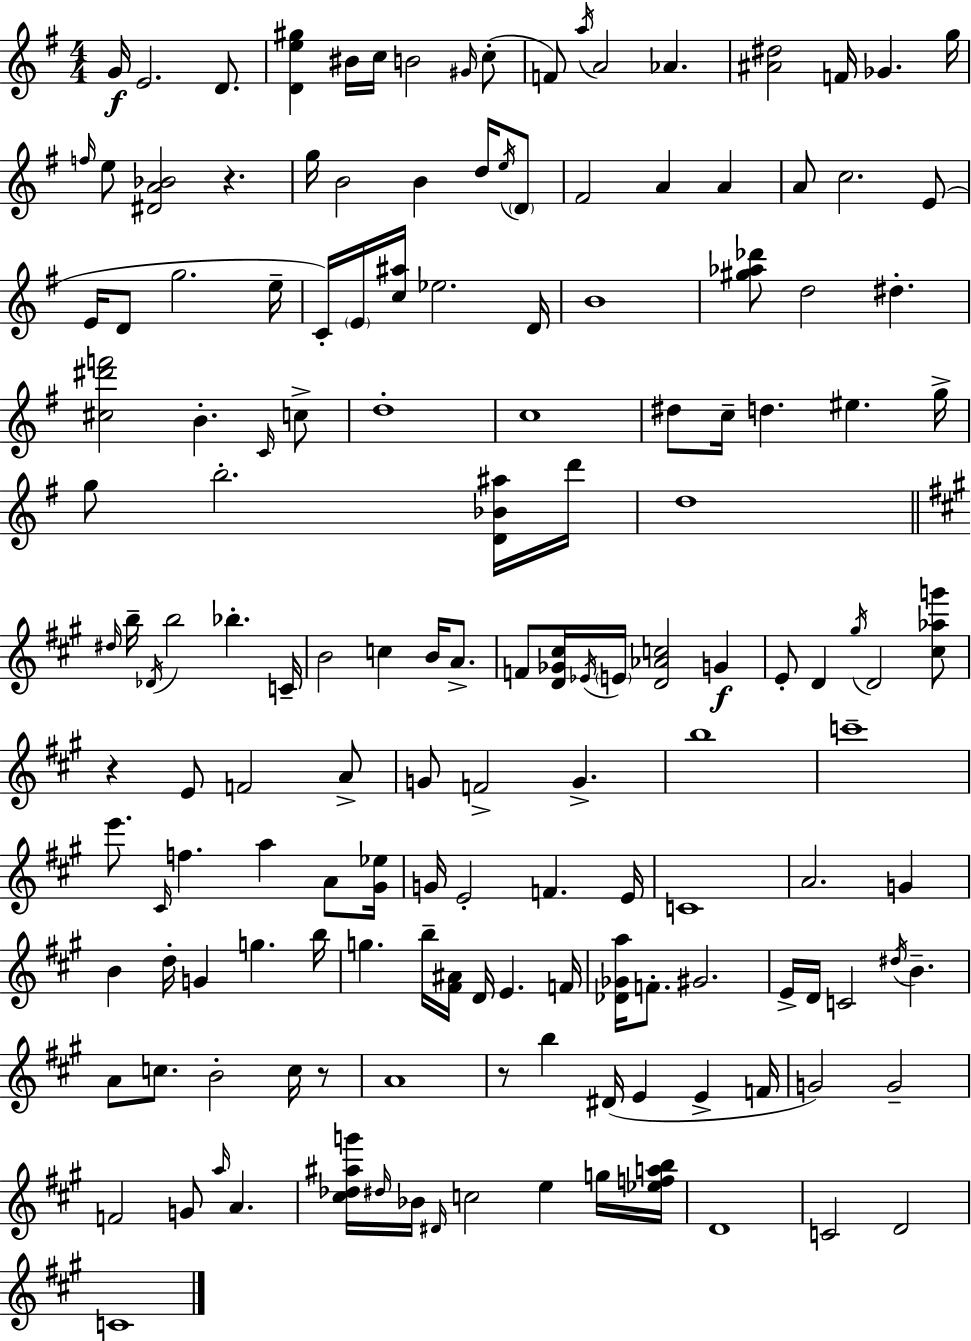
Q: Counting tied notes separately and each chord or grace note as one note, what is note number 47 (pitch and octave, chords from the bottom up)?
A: B4